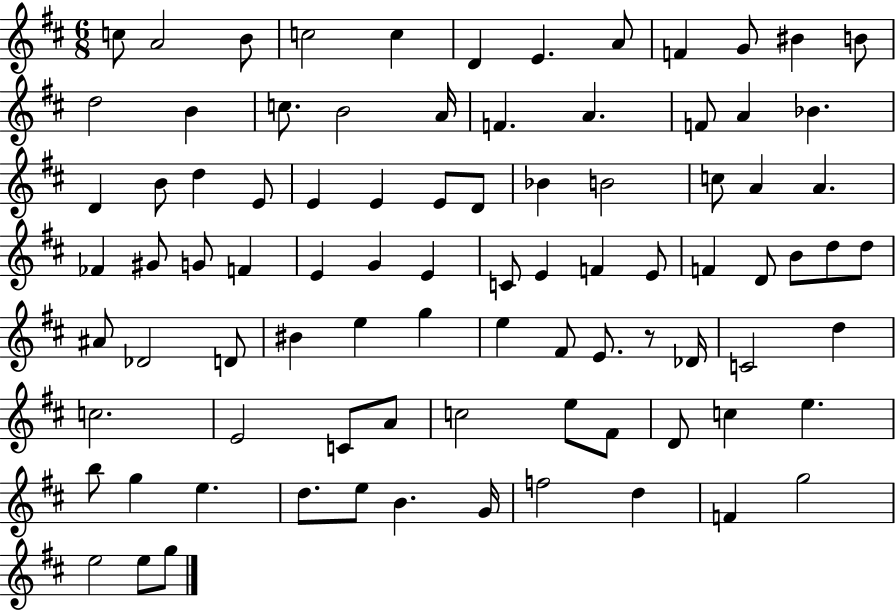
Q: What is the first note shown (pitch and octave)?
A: C5